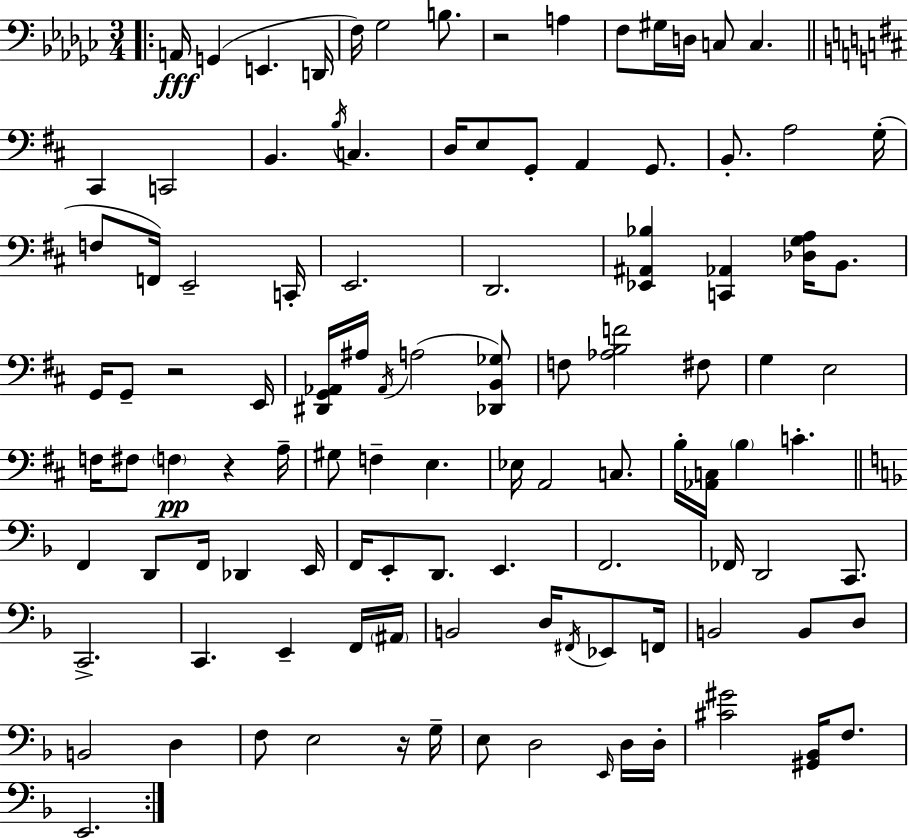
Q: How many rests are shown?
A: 4